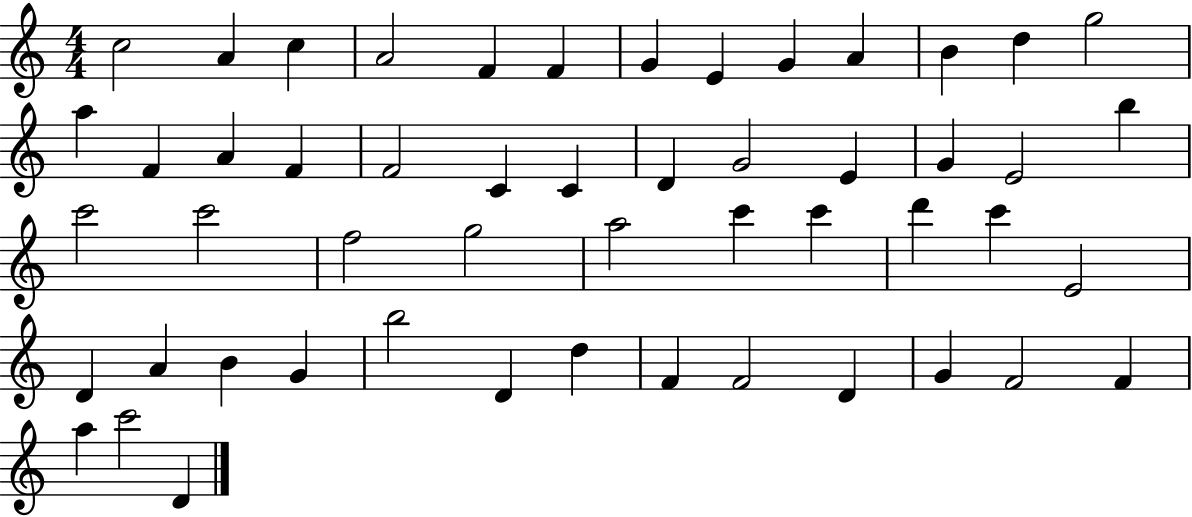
C5/h A4/q C5/q A4/h F4/q F4/q G4/q E4/q G4/q A4/q B4/q D5/q G5/h A5/q F4/q A4/q F4/q F4/h C4/q C4/q D4/q G4/h E4/q G4/q E4/h B5/q C6/h C6/h F5/h G5/h A5/h C6/q C6/q D6/q C6/q E4/h D4/q A4/q B4/q G4/q B5/h D4/q D5/q F4/q F4/h D4/q G4/q F4/h F4/q A5/q C6/h D4/q